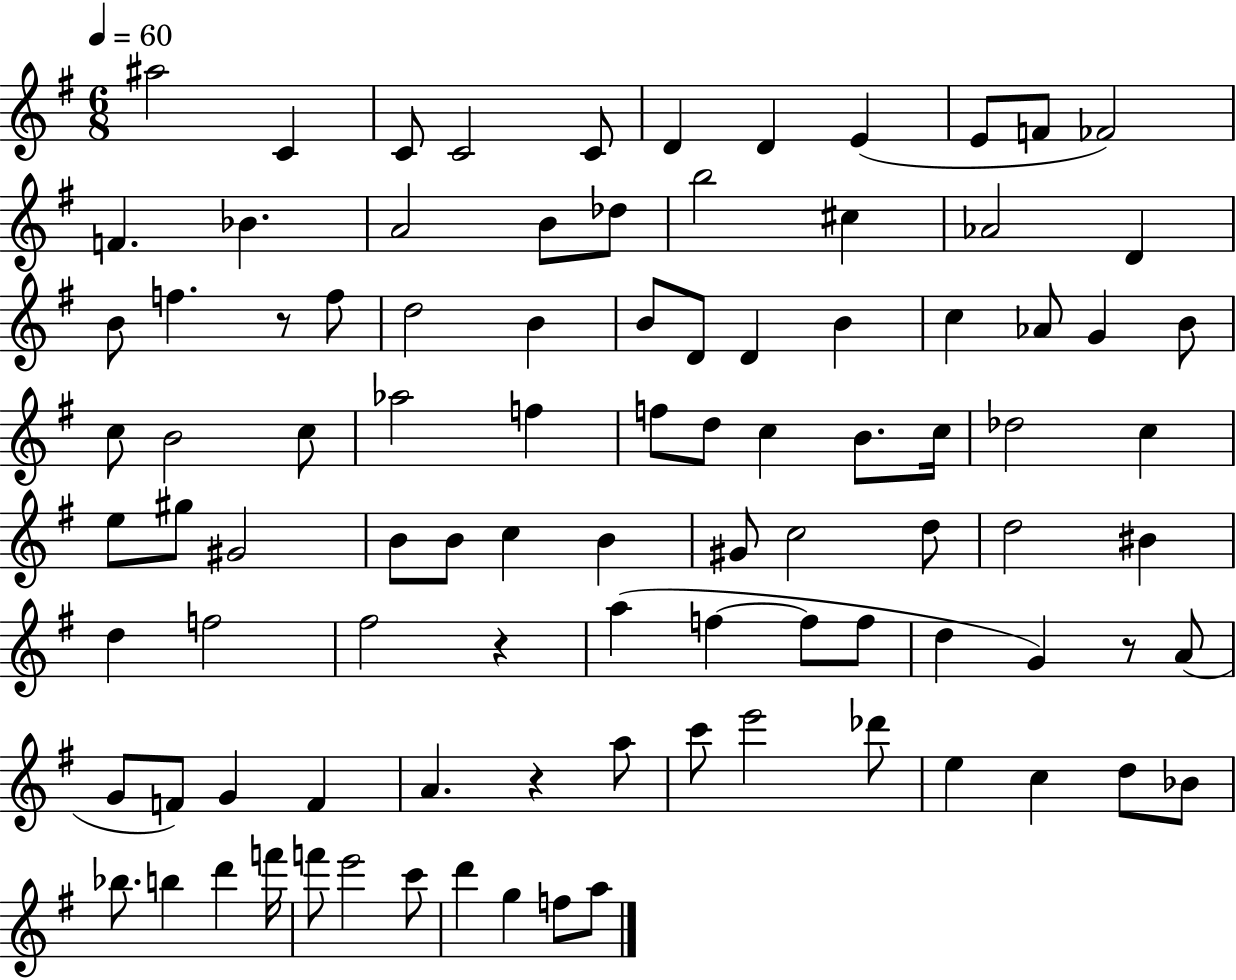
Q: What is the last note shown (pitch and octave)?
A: A5